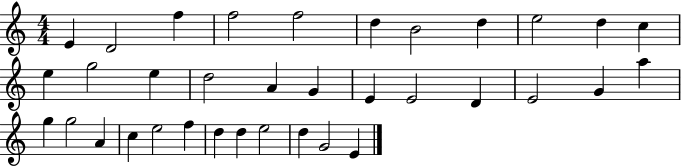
X:1
T:
M:4/4
L:1/8
K:C
E2 D4 f2 | f4 f4 | d2 B4 d2 | e4 d2 c2 |
e2 g4 e2 | d4 A2 G2 | E2 E4 D2 | E4 G2 a2 |
g2 g4 A2 | c2 e4 f2 | d2 d2 e4 | d2 G4 E2 |]